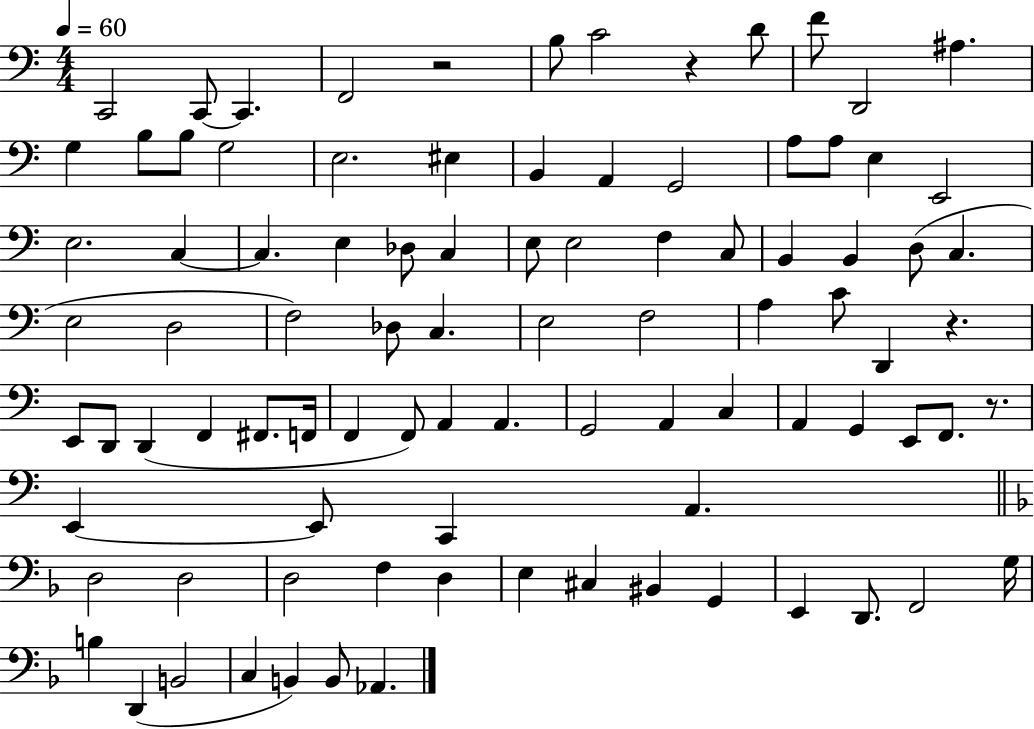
C2/h C2/e C2/q. F2/h R/h B3/e C4/h R/q D4/e F4/e D2/h A#3/q. G3/q B3/e B3/e G3/h E3/h. E#3/q B2/q A2/q G2/h A3/e A3/e E3/q E2/h E3/h. C3/q C3/q. E3/q Db3/e C3/q E3/e E3/h F3/q C3/e B2/q B2/q D3/e C3/q. E3/h D3/h F3/h Db3/e C3/q. E3/h F3/h A3/q C4/e D2/q R/q. E2/e D2/e D2/q F2/q F#2/e. F2/s F2/q F2/e A2/q A2/q. G2/h A2/q C3/q A2/q G2/q E2/e F2/e. R/e. E2/q E2/e C2/q A2/q. D3/h D3/h D3/h F3/q D3/q E3/q C#3/q B#2/q G2/q E2/q D2/e. F2/h G3/s B3/q D2/q B2/h C3/q B2/q B2/e Ab2/q.